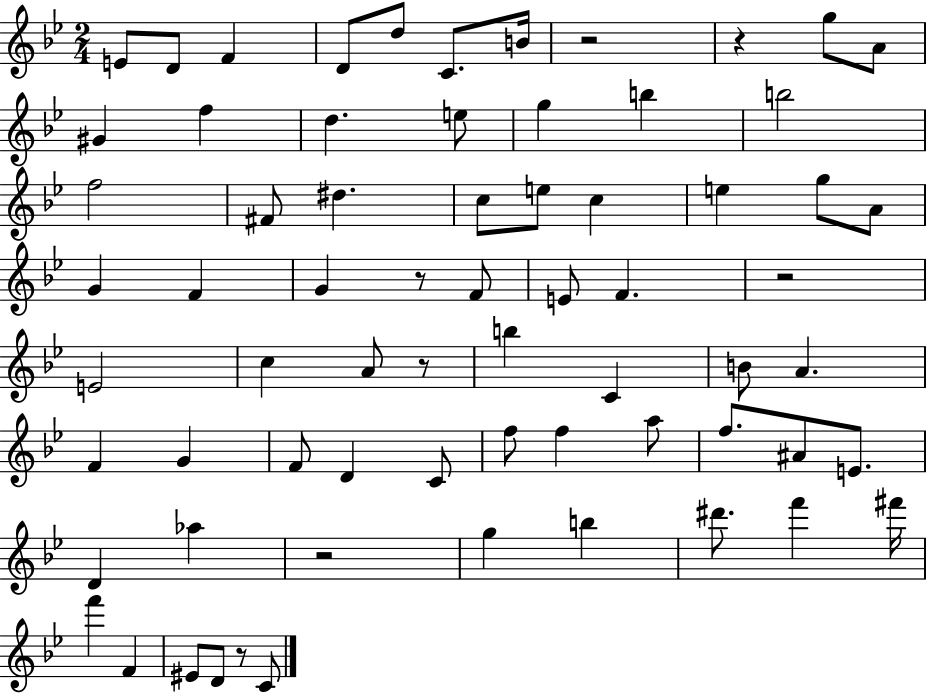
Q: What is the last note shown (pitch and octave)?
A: C4